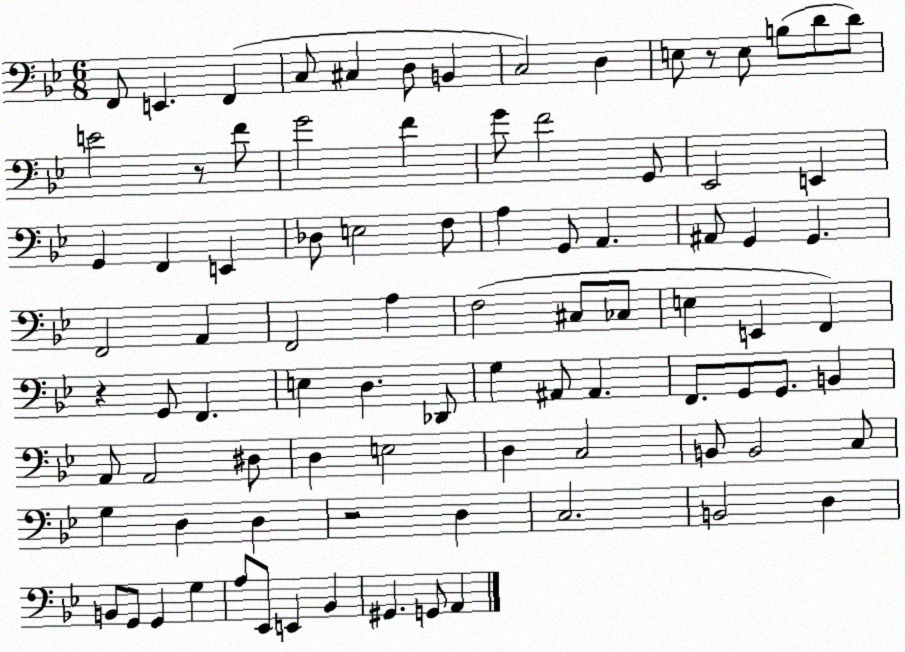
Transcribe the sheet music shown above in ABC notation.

X:1
T:
M:6/8
L:1/8
K:Bb clef=bass
F,, =E,,3 (F,,2 | C, ^C,2 D, =B,,2 | C,4) D,2 | =E, z =E, (=B, D D) |
=E4 z F | G4 F2 | G F4 G,, | E,,4 =E,,2 |
G,,2 F,,2 =E,,2 | _D, =E,4 F, | A,2 G,, A,,3 | ^A,, G,,2 G,,3 |
F,,4 A,,2 | F,,4 A,2 | (F,4 ^C, _C, | =E,2 =E,,2 F,,2) |
z2 G,, F,,3 | =E,2 D,3 _D,, | G,2 ^A,, ^A,,3 | F,,3/2 G,, G,,3/2 =B,,2 |
A,, A,,4 ^D, | D,2 =E,4 | D,2 C,4 | =B,, =B,,4 C, |
G,2 D,2 D,2 | z4 D,2 | C,6 | =B,,4 D,2 |
=B,, G,, G,,2 G,2 | A, E,, =E,,2 B,,2 | ^G,,3 =G,, A,,2 |]